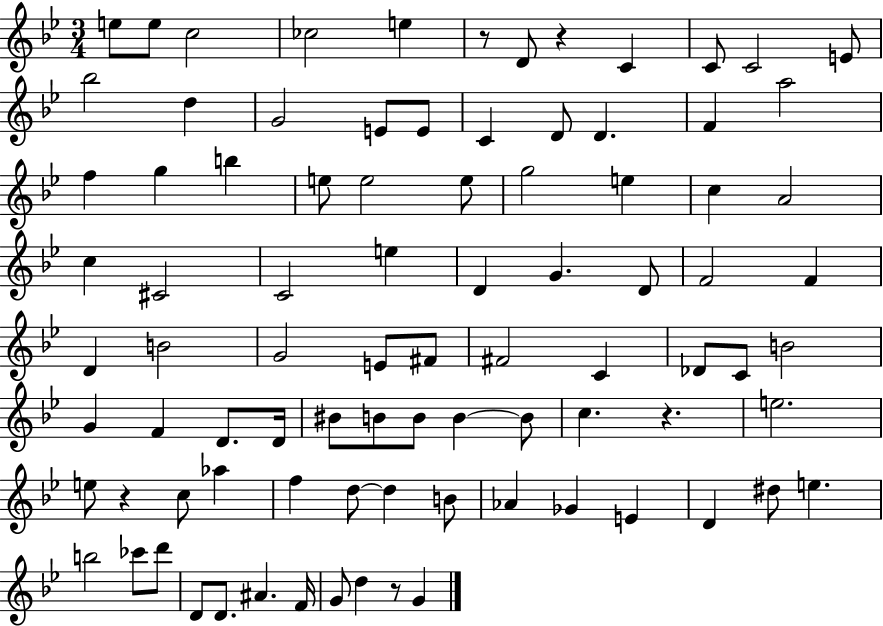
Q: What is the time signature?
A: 3/4